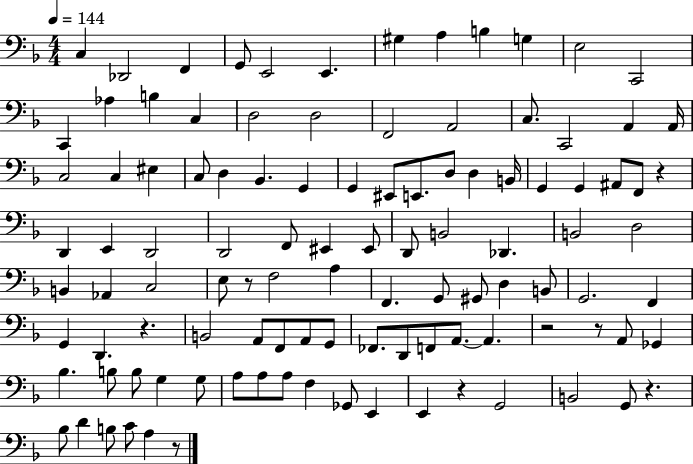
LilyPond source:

{
  \clef bass
  \numericTimeSignature
  \time 4/4
  \key f \major
  \tempo 4 = 144
  c4 des,2 f,4 | g,8 e,2 e,4. | gis4 a4 b4 g4 | e2 c,2 | \break c,4 aes4 b4 c4 | d2 d2 | f,2 a,2 | c8. c,2 a,4 a,16 | \break c2 c4 eis4 | c8 d4 bes,4. g,4 | g,4 eis,8 e,8. d8 d4 b,16 | g,4 g,4 ais,8 f,8 r4 | \break d,4 e,4 d,2 | d,2 f,8 eis,4 eis,8 | d,8 b,2 des,4. | b,2 d2 | \break b,4 aes,4 c2 | e8 r8 f2 a4 | f,4. g,8 gis,8 d4 b,8 | g,2. f,4 | \break g,4 d,4. r4. | b,2 a,8 f,8 a,8 g,8 | fes,8. d,8 f,8 a,8.~ a,4. | r2 r8 a,8 ges,4 | \break bes4. b8 b8 g4 g8 | a8 a8 a8 f4 ges,8 e,4 | e,4 r4 g,2 | b,2 g,8 r4. | \break bes8 d'4 b8 c'8 a4 r8 | \bar "|."
}